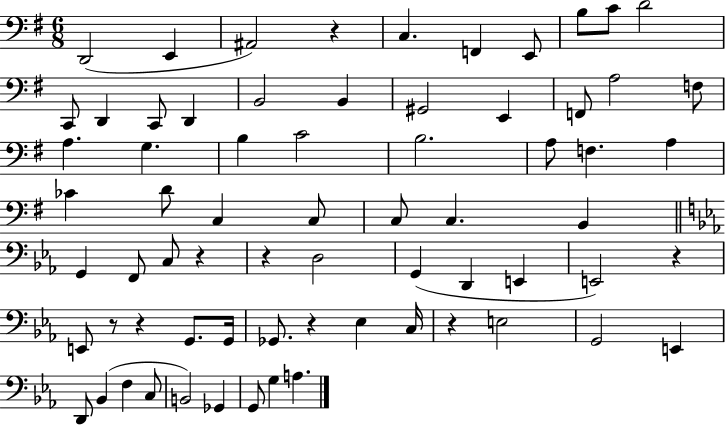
D2/h E2/q A#2/h R/q C3/q. F2/q E2/e B3/e C4/e D4/h C2/e D2/q C2/e D2/q B2/h B2/q G#2/h E2/q F2/e A3/h F3/e A3/q. G3/q. B3/q C4/h B3/h. A3/e F3/q. A3/q Cb4/q D4/e C3/q C3/e C3/e C3/q. B2/q G2/q F2/e C3/e R/q R/q D3/h G2/q D2/q E2/q E2/h R/q E2/e R/e R/q G2/e. G2/s Gb2/e. R/q Eb3/q C3/s R/q E3/h G2/h E2/q D2/e Bb2/q F3/q C3/e B2/h Gb2/q G2/e G3/q A3/q.